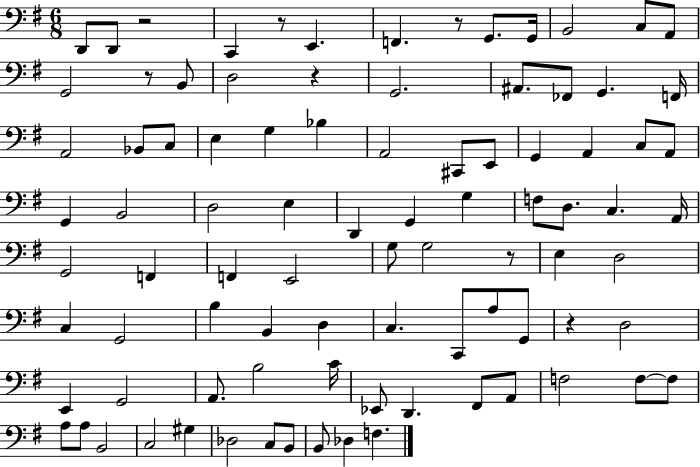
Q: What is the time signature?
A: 6/8